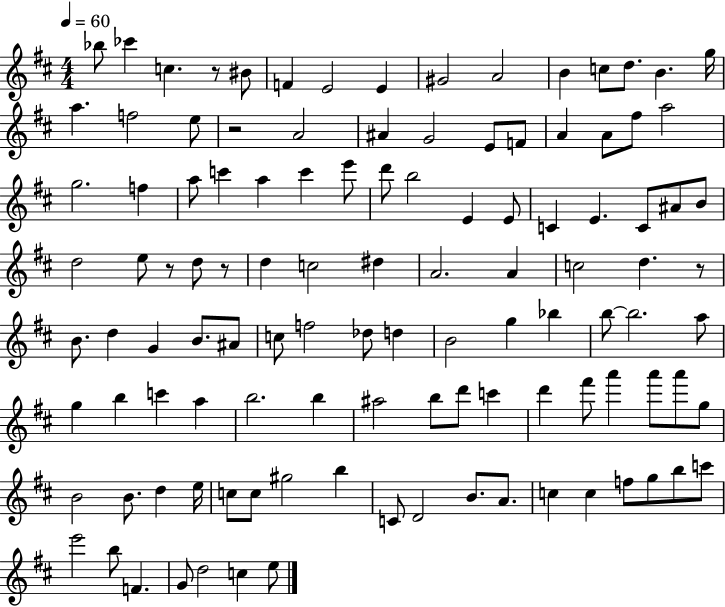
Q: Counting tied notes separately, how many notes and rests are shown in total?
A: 113